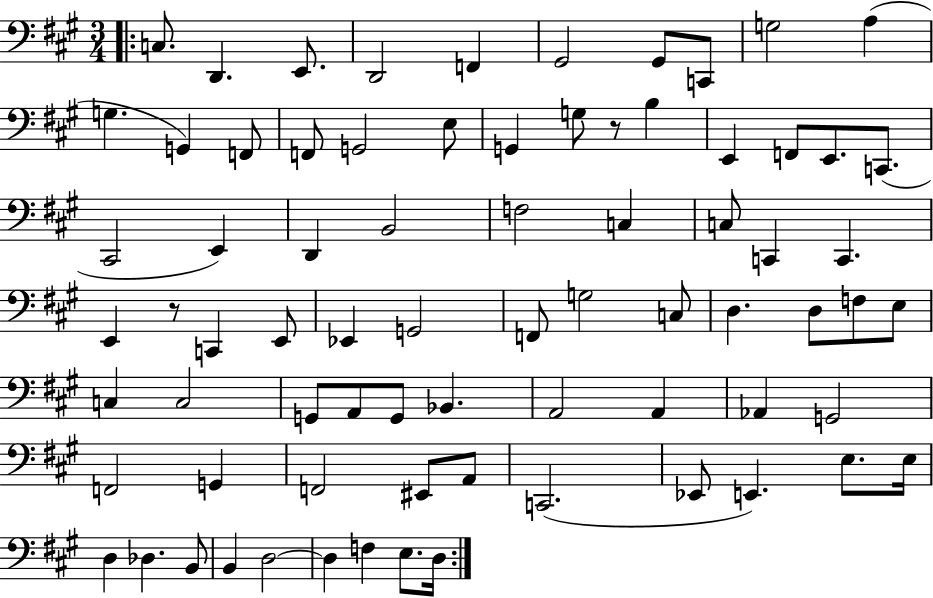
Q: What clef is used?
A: bass